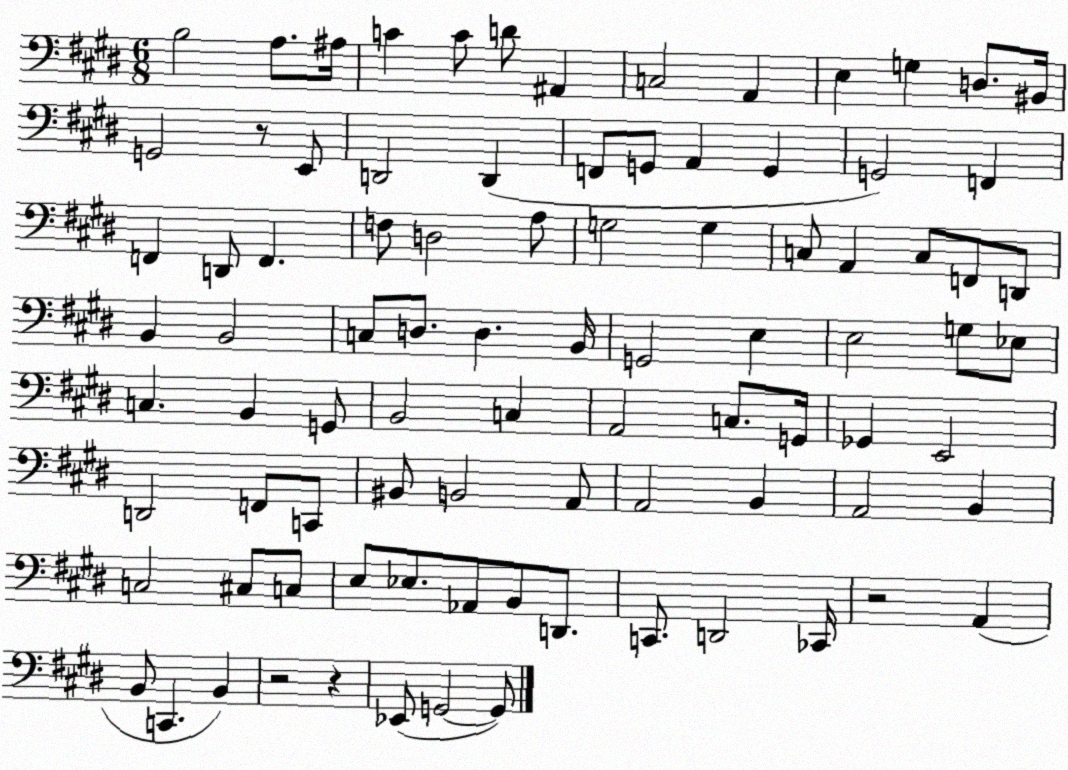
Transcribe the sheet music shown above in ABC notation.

X:1
T:
M:6/8
L:1/8
K:E clef=bass
B,4 A,3/2 ^A,/2 | =C2 =C =D ^A,,2 | =C,4 A,,2 | E,2 =G,2 =D,3/2 ^B,,/2 |
=G,,4 z E,, | =D,,4 (=D,,2 | =F,, =G,, A,,2 =G,,2 | =G,,4) =F,,2 |
=F,,2 =D,, =F,,3 | =F, =D,4 A, | =G,4 =G,2 | =C, A,,2 =C, =F,, =D,, |
B,,2 B,,4 | =C, =D,3/2 =D,3 B,,/2 | =G,,4 E,2 | E,4 =G, _E, |
=C,3 B,,2 =G,, | B,,4 =C,2 | A,,4 =C,3/2 =G,,/2 | _G,,2 E,,4 |
=D,,4 =F,, =C,, | ^B,, =B,,4 A,, | A,,4 B,,2 | A,,4 B,,2 |
=C,4 ^C, =C, | E, _E,3/2 _A,, B,, =D,,3/2 | =C,,3/2 =D,,4 _C,,/2 | z4 (A,,2 |
B,, =C,,3 B,,2) | z4 z2 | (_E,, =G,,4- =G,,) |]